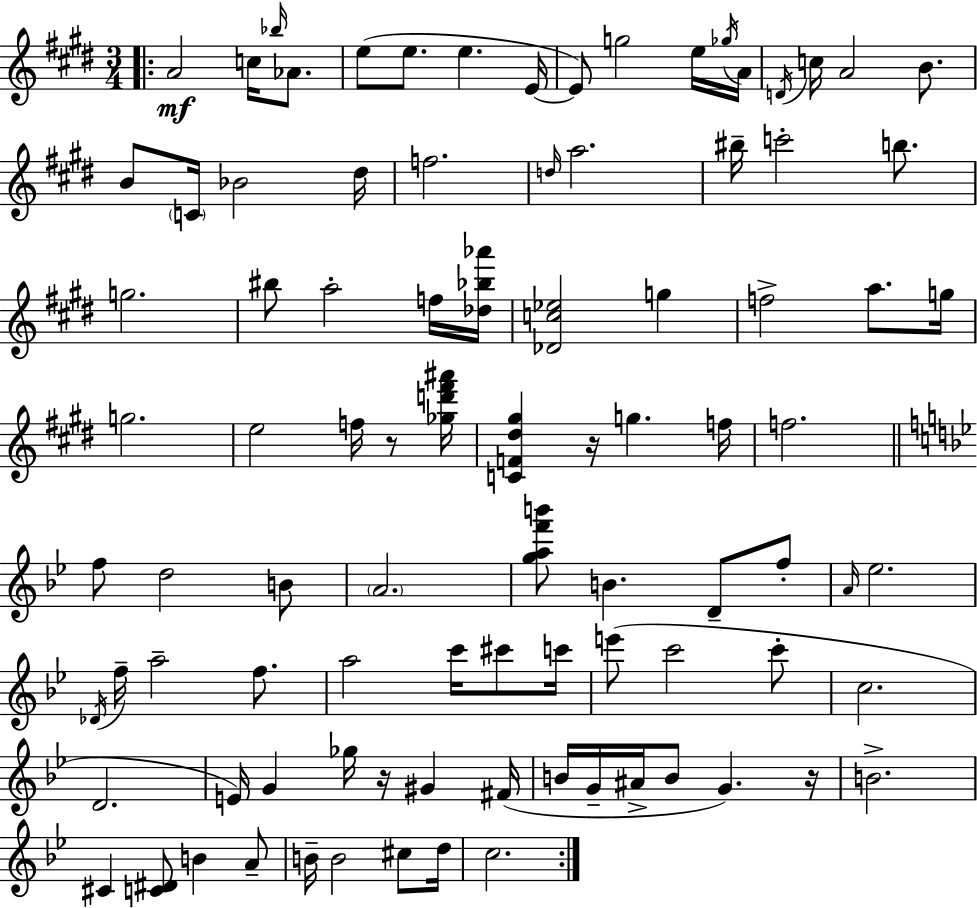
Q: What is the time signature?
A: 3/4